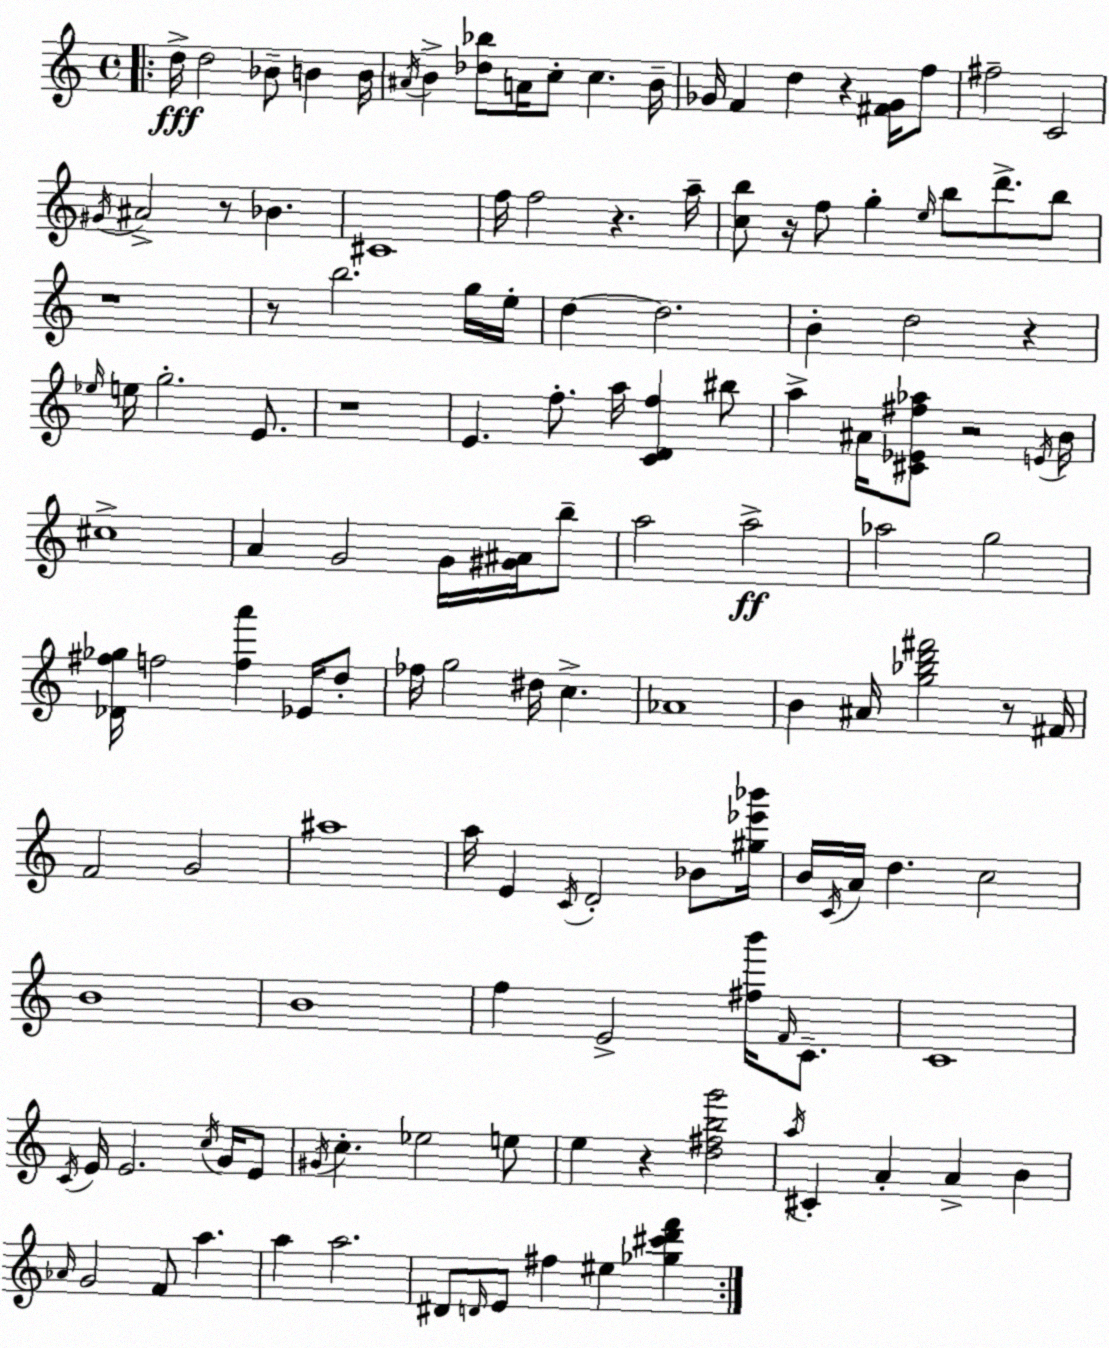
X:1
T:
M:C
L:1/8
K:C
|: !fff!!accent!d/2 d4 !tenuto!_B =B2 =B/2 | {/^A/2} !accent!B2 [_d_b] =A/2 .c c3 !tenuto!=B/2 | _G/2 F2 d2 z2 [^F_G]/2 =f | !tenuto!^f4 C4 |
{/^G/2} !accent!^A4 z _B3 | ^C8 | f/2 f4 z3 !tenuto!a/2 | [cb] z/2 f .g2 {e/2} b !accent!d'3/2 b |
z8 | z b6 g/2 .e/2 | d2- d6 | .B2 d4 z2 |
{_e/2} =e/2 .g6 =E3/2 | z8 | E3 .f3/2 a/2 [CDf]2 ^b | !accent!a2 ^A/2 [^C_E^f_a] z4 {/=E/2} B/2 |
!accent!^c8 | A2 G4 G/2 [^G^A]/2 !tenuto!b | a4 !ff!!accent!a4 | _a4 g4 |
[_D^f_g]/2 =f4 [=fa']2 _E/2 .=d | _f/2 g4 ^d/2 !accent!c3 | _A8 | B2 ^A/2 [g_bd'^f']4 z ^F/2 |
F4 G4 | ^a8 | a/2 E2 {/C/2} .D4 _B [^g_e'_b']/2 | B/2 {/C/2} A/2 d3 c4 |
B8 | B8 | f2 !accent!E4 [^fb']/2 {=F/2} !tenuto!C3/2 | C8 |
{/C/2} E/2 E6 {/c/2} G/2 E | {/^G/2} .c3 _e4 =e | e2 z2 [d^fbg']4 | {/a/2} .^C2 .A2 !accent!A2 B2 |
{_A/2} G4 F =a3 | a2 a6 | ^D {=D/2} E ^f2 ^e2 [_g^c'=d'=f']2 :|